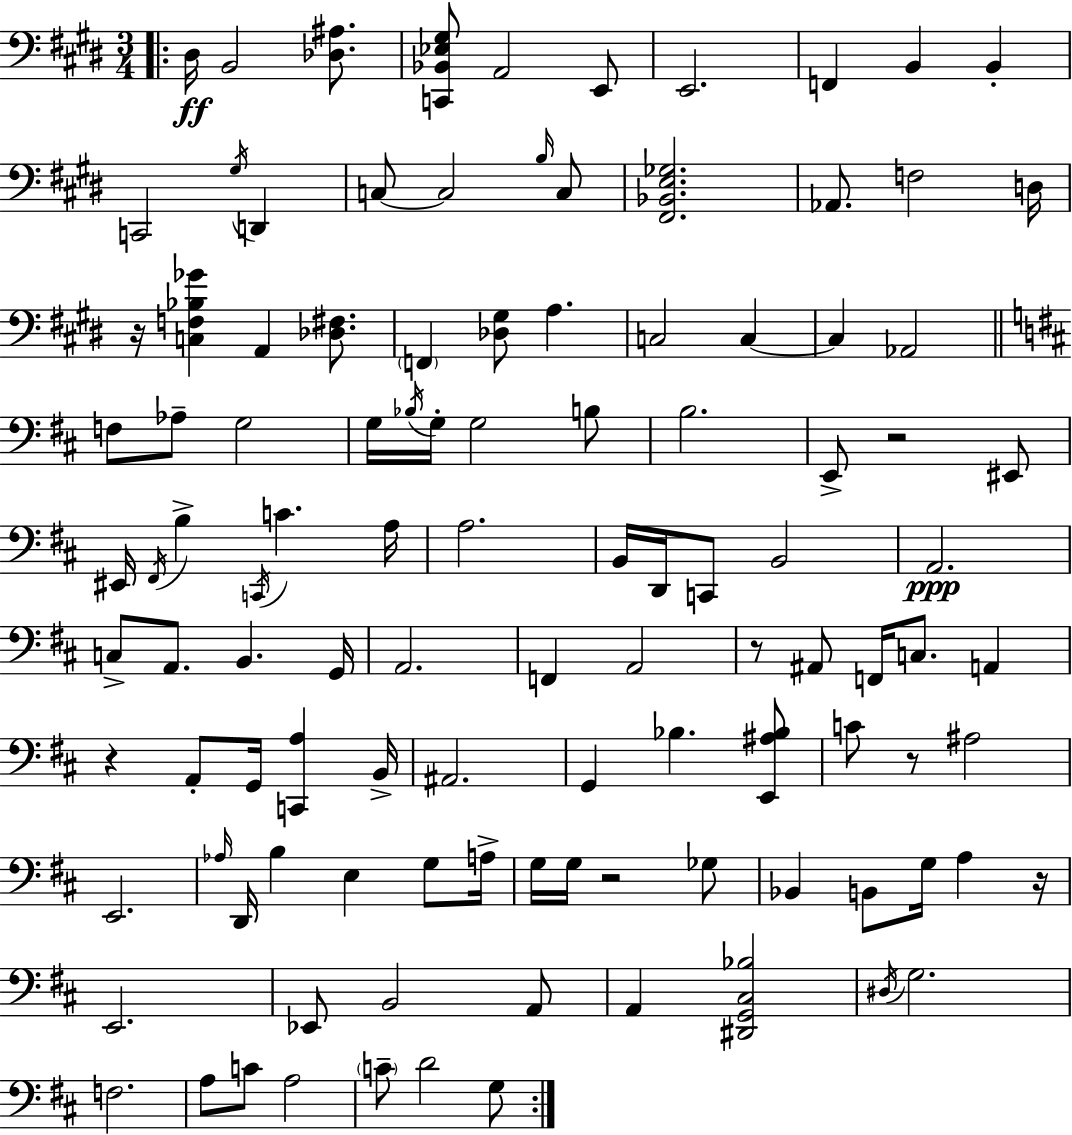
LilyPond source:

{
  \clef bass
  \numericTimeSignature
  \time 3/4
  \key e \major
  \repeat volta 2 { \bar ".|:" dis16\ff b,2 <des ais>8. | <c, bes, ees gis>8 a,2 e,8 | e,2. | f,4 b,4 b,4-. | \break c,2 \acciaccatura { gis16 } d,4 | c8~ c2 \grace { b16 } c8 | <fis, bes, e ges>2. | aes,8. f2 d16 | \break r16 <c f bes ges'>4 a,4 <des fis>8. | \parenthesize f,4 <des gis>8 a4. | c2 c4~ | c4 aes,2 | \break \bar "||" \break \key d \major f8 aes8-- g2 | g16 \acciaccatura { bes16 } g16-. g2 b8 | b2. | e,8-> r2 eis,8 | \break eis,16 \acciaccatura { fis,16 } b4-> \acciaccatura { c,16 } c'4. a16 | a2. | b,16 d,16 c,8 b,2 | a,2.\ppp | \break c8-> a,8. b,4. g,16 | a,2. | f,4 a,2 | r8 ais,8 f,16 c8. a,4 | \break r4 a,8-. g,16 <c, a>4 b,16-> | ais,2. | g,4 bes4. <e, ais bes>8 | c'8 r8 ais2 | \break e,2. | \grace { aes16 } d,16 b4 e4 g8 a16-> | g16 g16 r2 ges8 | bes,4 b,8 g16 a4 r16 | \break e,2. | ees,8 b,2 a,8 | a,4 <dis, g, cis bes>2 | \acciaccatura { dis16 } g2. | \break f2. | a8 c'8 a2 | \parenthesize c'8-- d'2 g8 | }
}